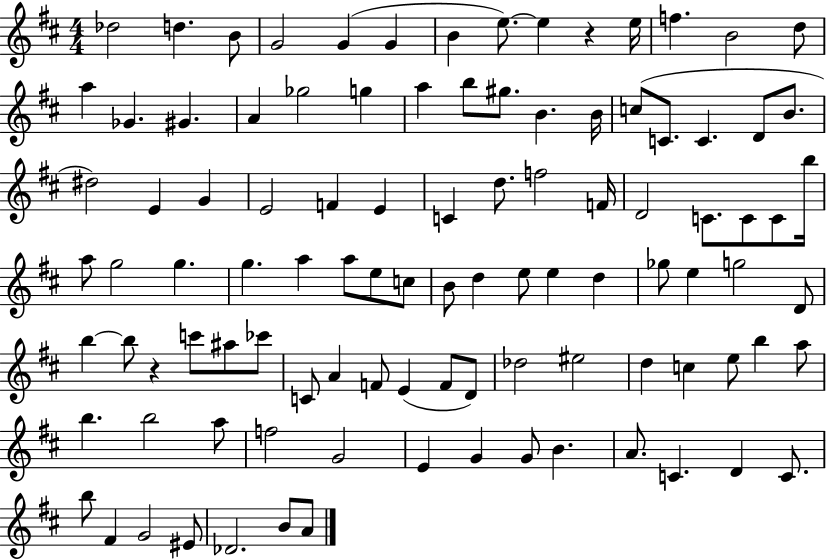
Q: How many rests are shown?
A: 2